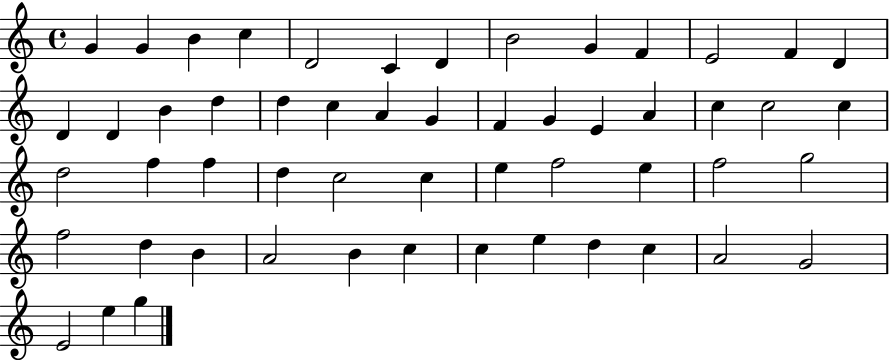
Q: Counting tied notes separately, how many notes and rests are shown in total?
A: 54